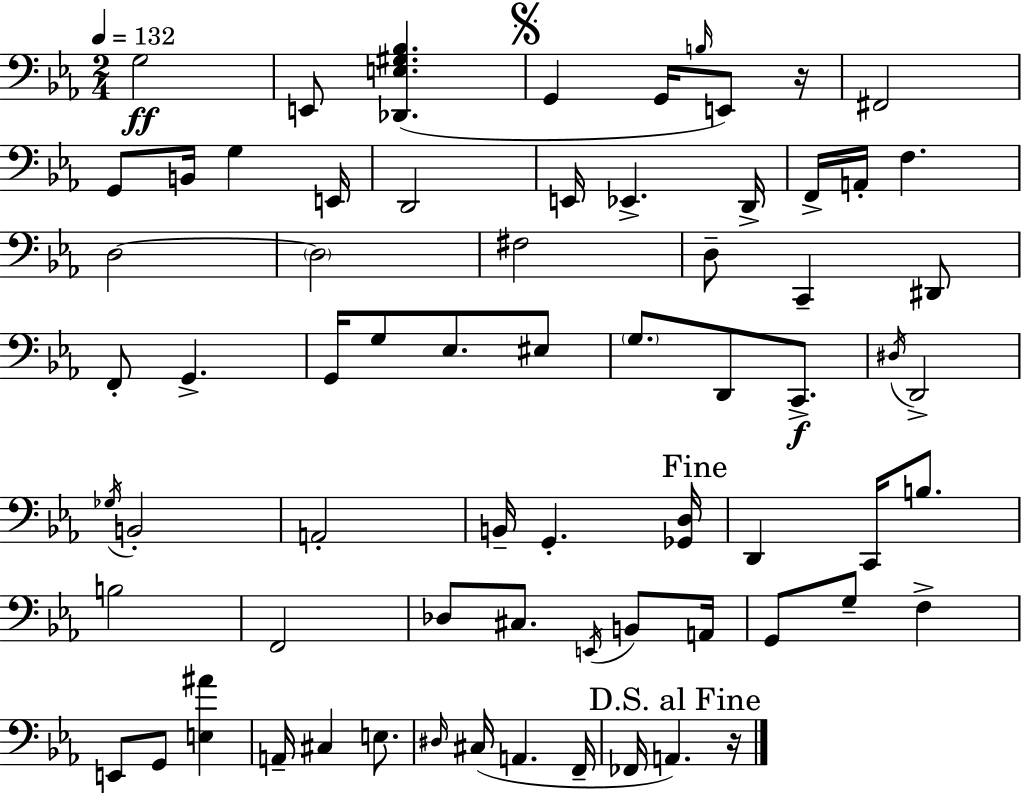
G3/h E2/e [Db2,E3,G#3,Bb3]/q. G2/q G2/s {B3/s} E2/e R/s F#2/h G2/e B2/s G3/q E2/s D2/h E2/s Eb2/q. D2/s F2/s A2/s F3/q. D3/h D3/h F#3/h D3/e C2/q D#2/e F2/e G2/q. G2/s G3/e Eb3/e. E#3/e G3/e. D2/e C2/e. {D#3/s} D2/h {Gb3/s} B2/h A2/h B2/s G2/q. [Gb2,D3]/s D2/q C2/s B3/e. B3/h F2/h Db3/e C#3/e. {E2/s} B2/e A2/s G2/e G3/e F3/q E2/e G2/e [E3,A#4]/q A2/s C#3/q E3/e. {D#3/s} C#3/s A2/q. F2/s Fb2/s A2/q. R/s